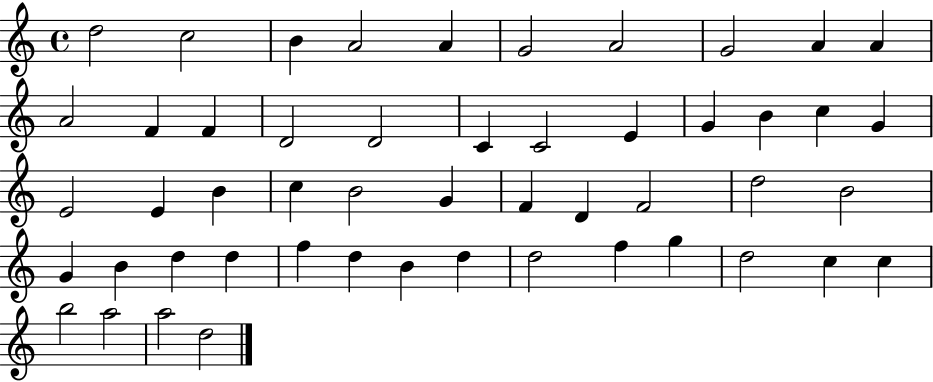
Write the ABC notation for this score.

X:1
T:
M:C
L:1/8
K:C
d4 c4 | B2 A4 A2 | G4 A4 | G4 A2 A2 |
A4 F2 F2 | D4 D4 | C2 C4 E2 | G2 B2 c2 G2 |
E4 E2 B2 | c2 B4 G2 | F2 D2 F4 | d4 B4 |
G2 B2 d2 d2 | f2 d2 B2 d2 | d4 f2 g2 | d4 c2 c2 |
b4 a4 | a4 d4 |]